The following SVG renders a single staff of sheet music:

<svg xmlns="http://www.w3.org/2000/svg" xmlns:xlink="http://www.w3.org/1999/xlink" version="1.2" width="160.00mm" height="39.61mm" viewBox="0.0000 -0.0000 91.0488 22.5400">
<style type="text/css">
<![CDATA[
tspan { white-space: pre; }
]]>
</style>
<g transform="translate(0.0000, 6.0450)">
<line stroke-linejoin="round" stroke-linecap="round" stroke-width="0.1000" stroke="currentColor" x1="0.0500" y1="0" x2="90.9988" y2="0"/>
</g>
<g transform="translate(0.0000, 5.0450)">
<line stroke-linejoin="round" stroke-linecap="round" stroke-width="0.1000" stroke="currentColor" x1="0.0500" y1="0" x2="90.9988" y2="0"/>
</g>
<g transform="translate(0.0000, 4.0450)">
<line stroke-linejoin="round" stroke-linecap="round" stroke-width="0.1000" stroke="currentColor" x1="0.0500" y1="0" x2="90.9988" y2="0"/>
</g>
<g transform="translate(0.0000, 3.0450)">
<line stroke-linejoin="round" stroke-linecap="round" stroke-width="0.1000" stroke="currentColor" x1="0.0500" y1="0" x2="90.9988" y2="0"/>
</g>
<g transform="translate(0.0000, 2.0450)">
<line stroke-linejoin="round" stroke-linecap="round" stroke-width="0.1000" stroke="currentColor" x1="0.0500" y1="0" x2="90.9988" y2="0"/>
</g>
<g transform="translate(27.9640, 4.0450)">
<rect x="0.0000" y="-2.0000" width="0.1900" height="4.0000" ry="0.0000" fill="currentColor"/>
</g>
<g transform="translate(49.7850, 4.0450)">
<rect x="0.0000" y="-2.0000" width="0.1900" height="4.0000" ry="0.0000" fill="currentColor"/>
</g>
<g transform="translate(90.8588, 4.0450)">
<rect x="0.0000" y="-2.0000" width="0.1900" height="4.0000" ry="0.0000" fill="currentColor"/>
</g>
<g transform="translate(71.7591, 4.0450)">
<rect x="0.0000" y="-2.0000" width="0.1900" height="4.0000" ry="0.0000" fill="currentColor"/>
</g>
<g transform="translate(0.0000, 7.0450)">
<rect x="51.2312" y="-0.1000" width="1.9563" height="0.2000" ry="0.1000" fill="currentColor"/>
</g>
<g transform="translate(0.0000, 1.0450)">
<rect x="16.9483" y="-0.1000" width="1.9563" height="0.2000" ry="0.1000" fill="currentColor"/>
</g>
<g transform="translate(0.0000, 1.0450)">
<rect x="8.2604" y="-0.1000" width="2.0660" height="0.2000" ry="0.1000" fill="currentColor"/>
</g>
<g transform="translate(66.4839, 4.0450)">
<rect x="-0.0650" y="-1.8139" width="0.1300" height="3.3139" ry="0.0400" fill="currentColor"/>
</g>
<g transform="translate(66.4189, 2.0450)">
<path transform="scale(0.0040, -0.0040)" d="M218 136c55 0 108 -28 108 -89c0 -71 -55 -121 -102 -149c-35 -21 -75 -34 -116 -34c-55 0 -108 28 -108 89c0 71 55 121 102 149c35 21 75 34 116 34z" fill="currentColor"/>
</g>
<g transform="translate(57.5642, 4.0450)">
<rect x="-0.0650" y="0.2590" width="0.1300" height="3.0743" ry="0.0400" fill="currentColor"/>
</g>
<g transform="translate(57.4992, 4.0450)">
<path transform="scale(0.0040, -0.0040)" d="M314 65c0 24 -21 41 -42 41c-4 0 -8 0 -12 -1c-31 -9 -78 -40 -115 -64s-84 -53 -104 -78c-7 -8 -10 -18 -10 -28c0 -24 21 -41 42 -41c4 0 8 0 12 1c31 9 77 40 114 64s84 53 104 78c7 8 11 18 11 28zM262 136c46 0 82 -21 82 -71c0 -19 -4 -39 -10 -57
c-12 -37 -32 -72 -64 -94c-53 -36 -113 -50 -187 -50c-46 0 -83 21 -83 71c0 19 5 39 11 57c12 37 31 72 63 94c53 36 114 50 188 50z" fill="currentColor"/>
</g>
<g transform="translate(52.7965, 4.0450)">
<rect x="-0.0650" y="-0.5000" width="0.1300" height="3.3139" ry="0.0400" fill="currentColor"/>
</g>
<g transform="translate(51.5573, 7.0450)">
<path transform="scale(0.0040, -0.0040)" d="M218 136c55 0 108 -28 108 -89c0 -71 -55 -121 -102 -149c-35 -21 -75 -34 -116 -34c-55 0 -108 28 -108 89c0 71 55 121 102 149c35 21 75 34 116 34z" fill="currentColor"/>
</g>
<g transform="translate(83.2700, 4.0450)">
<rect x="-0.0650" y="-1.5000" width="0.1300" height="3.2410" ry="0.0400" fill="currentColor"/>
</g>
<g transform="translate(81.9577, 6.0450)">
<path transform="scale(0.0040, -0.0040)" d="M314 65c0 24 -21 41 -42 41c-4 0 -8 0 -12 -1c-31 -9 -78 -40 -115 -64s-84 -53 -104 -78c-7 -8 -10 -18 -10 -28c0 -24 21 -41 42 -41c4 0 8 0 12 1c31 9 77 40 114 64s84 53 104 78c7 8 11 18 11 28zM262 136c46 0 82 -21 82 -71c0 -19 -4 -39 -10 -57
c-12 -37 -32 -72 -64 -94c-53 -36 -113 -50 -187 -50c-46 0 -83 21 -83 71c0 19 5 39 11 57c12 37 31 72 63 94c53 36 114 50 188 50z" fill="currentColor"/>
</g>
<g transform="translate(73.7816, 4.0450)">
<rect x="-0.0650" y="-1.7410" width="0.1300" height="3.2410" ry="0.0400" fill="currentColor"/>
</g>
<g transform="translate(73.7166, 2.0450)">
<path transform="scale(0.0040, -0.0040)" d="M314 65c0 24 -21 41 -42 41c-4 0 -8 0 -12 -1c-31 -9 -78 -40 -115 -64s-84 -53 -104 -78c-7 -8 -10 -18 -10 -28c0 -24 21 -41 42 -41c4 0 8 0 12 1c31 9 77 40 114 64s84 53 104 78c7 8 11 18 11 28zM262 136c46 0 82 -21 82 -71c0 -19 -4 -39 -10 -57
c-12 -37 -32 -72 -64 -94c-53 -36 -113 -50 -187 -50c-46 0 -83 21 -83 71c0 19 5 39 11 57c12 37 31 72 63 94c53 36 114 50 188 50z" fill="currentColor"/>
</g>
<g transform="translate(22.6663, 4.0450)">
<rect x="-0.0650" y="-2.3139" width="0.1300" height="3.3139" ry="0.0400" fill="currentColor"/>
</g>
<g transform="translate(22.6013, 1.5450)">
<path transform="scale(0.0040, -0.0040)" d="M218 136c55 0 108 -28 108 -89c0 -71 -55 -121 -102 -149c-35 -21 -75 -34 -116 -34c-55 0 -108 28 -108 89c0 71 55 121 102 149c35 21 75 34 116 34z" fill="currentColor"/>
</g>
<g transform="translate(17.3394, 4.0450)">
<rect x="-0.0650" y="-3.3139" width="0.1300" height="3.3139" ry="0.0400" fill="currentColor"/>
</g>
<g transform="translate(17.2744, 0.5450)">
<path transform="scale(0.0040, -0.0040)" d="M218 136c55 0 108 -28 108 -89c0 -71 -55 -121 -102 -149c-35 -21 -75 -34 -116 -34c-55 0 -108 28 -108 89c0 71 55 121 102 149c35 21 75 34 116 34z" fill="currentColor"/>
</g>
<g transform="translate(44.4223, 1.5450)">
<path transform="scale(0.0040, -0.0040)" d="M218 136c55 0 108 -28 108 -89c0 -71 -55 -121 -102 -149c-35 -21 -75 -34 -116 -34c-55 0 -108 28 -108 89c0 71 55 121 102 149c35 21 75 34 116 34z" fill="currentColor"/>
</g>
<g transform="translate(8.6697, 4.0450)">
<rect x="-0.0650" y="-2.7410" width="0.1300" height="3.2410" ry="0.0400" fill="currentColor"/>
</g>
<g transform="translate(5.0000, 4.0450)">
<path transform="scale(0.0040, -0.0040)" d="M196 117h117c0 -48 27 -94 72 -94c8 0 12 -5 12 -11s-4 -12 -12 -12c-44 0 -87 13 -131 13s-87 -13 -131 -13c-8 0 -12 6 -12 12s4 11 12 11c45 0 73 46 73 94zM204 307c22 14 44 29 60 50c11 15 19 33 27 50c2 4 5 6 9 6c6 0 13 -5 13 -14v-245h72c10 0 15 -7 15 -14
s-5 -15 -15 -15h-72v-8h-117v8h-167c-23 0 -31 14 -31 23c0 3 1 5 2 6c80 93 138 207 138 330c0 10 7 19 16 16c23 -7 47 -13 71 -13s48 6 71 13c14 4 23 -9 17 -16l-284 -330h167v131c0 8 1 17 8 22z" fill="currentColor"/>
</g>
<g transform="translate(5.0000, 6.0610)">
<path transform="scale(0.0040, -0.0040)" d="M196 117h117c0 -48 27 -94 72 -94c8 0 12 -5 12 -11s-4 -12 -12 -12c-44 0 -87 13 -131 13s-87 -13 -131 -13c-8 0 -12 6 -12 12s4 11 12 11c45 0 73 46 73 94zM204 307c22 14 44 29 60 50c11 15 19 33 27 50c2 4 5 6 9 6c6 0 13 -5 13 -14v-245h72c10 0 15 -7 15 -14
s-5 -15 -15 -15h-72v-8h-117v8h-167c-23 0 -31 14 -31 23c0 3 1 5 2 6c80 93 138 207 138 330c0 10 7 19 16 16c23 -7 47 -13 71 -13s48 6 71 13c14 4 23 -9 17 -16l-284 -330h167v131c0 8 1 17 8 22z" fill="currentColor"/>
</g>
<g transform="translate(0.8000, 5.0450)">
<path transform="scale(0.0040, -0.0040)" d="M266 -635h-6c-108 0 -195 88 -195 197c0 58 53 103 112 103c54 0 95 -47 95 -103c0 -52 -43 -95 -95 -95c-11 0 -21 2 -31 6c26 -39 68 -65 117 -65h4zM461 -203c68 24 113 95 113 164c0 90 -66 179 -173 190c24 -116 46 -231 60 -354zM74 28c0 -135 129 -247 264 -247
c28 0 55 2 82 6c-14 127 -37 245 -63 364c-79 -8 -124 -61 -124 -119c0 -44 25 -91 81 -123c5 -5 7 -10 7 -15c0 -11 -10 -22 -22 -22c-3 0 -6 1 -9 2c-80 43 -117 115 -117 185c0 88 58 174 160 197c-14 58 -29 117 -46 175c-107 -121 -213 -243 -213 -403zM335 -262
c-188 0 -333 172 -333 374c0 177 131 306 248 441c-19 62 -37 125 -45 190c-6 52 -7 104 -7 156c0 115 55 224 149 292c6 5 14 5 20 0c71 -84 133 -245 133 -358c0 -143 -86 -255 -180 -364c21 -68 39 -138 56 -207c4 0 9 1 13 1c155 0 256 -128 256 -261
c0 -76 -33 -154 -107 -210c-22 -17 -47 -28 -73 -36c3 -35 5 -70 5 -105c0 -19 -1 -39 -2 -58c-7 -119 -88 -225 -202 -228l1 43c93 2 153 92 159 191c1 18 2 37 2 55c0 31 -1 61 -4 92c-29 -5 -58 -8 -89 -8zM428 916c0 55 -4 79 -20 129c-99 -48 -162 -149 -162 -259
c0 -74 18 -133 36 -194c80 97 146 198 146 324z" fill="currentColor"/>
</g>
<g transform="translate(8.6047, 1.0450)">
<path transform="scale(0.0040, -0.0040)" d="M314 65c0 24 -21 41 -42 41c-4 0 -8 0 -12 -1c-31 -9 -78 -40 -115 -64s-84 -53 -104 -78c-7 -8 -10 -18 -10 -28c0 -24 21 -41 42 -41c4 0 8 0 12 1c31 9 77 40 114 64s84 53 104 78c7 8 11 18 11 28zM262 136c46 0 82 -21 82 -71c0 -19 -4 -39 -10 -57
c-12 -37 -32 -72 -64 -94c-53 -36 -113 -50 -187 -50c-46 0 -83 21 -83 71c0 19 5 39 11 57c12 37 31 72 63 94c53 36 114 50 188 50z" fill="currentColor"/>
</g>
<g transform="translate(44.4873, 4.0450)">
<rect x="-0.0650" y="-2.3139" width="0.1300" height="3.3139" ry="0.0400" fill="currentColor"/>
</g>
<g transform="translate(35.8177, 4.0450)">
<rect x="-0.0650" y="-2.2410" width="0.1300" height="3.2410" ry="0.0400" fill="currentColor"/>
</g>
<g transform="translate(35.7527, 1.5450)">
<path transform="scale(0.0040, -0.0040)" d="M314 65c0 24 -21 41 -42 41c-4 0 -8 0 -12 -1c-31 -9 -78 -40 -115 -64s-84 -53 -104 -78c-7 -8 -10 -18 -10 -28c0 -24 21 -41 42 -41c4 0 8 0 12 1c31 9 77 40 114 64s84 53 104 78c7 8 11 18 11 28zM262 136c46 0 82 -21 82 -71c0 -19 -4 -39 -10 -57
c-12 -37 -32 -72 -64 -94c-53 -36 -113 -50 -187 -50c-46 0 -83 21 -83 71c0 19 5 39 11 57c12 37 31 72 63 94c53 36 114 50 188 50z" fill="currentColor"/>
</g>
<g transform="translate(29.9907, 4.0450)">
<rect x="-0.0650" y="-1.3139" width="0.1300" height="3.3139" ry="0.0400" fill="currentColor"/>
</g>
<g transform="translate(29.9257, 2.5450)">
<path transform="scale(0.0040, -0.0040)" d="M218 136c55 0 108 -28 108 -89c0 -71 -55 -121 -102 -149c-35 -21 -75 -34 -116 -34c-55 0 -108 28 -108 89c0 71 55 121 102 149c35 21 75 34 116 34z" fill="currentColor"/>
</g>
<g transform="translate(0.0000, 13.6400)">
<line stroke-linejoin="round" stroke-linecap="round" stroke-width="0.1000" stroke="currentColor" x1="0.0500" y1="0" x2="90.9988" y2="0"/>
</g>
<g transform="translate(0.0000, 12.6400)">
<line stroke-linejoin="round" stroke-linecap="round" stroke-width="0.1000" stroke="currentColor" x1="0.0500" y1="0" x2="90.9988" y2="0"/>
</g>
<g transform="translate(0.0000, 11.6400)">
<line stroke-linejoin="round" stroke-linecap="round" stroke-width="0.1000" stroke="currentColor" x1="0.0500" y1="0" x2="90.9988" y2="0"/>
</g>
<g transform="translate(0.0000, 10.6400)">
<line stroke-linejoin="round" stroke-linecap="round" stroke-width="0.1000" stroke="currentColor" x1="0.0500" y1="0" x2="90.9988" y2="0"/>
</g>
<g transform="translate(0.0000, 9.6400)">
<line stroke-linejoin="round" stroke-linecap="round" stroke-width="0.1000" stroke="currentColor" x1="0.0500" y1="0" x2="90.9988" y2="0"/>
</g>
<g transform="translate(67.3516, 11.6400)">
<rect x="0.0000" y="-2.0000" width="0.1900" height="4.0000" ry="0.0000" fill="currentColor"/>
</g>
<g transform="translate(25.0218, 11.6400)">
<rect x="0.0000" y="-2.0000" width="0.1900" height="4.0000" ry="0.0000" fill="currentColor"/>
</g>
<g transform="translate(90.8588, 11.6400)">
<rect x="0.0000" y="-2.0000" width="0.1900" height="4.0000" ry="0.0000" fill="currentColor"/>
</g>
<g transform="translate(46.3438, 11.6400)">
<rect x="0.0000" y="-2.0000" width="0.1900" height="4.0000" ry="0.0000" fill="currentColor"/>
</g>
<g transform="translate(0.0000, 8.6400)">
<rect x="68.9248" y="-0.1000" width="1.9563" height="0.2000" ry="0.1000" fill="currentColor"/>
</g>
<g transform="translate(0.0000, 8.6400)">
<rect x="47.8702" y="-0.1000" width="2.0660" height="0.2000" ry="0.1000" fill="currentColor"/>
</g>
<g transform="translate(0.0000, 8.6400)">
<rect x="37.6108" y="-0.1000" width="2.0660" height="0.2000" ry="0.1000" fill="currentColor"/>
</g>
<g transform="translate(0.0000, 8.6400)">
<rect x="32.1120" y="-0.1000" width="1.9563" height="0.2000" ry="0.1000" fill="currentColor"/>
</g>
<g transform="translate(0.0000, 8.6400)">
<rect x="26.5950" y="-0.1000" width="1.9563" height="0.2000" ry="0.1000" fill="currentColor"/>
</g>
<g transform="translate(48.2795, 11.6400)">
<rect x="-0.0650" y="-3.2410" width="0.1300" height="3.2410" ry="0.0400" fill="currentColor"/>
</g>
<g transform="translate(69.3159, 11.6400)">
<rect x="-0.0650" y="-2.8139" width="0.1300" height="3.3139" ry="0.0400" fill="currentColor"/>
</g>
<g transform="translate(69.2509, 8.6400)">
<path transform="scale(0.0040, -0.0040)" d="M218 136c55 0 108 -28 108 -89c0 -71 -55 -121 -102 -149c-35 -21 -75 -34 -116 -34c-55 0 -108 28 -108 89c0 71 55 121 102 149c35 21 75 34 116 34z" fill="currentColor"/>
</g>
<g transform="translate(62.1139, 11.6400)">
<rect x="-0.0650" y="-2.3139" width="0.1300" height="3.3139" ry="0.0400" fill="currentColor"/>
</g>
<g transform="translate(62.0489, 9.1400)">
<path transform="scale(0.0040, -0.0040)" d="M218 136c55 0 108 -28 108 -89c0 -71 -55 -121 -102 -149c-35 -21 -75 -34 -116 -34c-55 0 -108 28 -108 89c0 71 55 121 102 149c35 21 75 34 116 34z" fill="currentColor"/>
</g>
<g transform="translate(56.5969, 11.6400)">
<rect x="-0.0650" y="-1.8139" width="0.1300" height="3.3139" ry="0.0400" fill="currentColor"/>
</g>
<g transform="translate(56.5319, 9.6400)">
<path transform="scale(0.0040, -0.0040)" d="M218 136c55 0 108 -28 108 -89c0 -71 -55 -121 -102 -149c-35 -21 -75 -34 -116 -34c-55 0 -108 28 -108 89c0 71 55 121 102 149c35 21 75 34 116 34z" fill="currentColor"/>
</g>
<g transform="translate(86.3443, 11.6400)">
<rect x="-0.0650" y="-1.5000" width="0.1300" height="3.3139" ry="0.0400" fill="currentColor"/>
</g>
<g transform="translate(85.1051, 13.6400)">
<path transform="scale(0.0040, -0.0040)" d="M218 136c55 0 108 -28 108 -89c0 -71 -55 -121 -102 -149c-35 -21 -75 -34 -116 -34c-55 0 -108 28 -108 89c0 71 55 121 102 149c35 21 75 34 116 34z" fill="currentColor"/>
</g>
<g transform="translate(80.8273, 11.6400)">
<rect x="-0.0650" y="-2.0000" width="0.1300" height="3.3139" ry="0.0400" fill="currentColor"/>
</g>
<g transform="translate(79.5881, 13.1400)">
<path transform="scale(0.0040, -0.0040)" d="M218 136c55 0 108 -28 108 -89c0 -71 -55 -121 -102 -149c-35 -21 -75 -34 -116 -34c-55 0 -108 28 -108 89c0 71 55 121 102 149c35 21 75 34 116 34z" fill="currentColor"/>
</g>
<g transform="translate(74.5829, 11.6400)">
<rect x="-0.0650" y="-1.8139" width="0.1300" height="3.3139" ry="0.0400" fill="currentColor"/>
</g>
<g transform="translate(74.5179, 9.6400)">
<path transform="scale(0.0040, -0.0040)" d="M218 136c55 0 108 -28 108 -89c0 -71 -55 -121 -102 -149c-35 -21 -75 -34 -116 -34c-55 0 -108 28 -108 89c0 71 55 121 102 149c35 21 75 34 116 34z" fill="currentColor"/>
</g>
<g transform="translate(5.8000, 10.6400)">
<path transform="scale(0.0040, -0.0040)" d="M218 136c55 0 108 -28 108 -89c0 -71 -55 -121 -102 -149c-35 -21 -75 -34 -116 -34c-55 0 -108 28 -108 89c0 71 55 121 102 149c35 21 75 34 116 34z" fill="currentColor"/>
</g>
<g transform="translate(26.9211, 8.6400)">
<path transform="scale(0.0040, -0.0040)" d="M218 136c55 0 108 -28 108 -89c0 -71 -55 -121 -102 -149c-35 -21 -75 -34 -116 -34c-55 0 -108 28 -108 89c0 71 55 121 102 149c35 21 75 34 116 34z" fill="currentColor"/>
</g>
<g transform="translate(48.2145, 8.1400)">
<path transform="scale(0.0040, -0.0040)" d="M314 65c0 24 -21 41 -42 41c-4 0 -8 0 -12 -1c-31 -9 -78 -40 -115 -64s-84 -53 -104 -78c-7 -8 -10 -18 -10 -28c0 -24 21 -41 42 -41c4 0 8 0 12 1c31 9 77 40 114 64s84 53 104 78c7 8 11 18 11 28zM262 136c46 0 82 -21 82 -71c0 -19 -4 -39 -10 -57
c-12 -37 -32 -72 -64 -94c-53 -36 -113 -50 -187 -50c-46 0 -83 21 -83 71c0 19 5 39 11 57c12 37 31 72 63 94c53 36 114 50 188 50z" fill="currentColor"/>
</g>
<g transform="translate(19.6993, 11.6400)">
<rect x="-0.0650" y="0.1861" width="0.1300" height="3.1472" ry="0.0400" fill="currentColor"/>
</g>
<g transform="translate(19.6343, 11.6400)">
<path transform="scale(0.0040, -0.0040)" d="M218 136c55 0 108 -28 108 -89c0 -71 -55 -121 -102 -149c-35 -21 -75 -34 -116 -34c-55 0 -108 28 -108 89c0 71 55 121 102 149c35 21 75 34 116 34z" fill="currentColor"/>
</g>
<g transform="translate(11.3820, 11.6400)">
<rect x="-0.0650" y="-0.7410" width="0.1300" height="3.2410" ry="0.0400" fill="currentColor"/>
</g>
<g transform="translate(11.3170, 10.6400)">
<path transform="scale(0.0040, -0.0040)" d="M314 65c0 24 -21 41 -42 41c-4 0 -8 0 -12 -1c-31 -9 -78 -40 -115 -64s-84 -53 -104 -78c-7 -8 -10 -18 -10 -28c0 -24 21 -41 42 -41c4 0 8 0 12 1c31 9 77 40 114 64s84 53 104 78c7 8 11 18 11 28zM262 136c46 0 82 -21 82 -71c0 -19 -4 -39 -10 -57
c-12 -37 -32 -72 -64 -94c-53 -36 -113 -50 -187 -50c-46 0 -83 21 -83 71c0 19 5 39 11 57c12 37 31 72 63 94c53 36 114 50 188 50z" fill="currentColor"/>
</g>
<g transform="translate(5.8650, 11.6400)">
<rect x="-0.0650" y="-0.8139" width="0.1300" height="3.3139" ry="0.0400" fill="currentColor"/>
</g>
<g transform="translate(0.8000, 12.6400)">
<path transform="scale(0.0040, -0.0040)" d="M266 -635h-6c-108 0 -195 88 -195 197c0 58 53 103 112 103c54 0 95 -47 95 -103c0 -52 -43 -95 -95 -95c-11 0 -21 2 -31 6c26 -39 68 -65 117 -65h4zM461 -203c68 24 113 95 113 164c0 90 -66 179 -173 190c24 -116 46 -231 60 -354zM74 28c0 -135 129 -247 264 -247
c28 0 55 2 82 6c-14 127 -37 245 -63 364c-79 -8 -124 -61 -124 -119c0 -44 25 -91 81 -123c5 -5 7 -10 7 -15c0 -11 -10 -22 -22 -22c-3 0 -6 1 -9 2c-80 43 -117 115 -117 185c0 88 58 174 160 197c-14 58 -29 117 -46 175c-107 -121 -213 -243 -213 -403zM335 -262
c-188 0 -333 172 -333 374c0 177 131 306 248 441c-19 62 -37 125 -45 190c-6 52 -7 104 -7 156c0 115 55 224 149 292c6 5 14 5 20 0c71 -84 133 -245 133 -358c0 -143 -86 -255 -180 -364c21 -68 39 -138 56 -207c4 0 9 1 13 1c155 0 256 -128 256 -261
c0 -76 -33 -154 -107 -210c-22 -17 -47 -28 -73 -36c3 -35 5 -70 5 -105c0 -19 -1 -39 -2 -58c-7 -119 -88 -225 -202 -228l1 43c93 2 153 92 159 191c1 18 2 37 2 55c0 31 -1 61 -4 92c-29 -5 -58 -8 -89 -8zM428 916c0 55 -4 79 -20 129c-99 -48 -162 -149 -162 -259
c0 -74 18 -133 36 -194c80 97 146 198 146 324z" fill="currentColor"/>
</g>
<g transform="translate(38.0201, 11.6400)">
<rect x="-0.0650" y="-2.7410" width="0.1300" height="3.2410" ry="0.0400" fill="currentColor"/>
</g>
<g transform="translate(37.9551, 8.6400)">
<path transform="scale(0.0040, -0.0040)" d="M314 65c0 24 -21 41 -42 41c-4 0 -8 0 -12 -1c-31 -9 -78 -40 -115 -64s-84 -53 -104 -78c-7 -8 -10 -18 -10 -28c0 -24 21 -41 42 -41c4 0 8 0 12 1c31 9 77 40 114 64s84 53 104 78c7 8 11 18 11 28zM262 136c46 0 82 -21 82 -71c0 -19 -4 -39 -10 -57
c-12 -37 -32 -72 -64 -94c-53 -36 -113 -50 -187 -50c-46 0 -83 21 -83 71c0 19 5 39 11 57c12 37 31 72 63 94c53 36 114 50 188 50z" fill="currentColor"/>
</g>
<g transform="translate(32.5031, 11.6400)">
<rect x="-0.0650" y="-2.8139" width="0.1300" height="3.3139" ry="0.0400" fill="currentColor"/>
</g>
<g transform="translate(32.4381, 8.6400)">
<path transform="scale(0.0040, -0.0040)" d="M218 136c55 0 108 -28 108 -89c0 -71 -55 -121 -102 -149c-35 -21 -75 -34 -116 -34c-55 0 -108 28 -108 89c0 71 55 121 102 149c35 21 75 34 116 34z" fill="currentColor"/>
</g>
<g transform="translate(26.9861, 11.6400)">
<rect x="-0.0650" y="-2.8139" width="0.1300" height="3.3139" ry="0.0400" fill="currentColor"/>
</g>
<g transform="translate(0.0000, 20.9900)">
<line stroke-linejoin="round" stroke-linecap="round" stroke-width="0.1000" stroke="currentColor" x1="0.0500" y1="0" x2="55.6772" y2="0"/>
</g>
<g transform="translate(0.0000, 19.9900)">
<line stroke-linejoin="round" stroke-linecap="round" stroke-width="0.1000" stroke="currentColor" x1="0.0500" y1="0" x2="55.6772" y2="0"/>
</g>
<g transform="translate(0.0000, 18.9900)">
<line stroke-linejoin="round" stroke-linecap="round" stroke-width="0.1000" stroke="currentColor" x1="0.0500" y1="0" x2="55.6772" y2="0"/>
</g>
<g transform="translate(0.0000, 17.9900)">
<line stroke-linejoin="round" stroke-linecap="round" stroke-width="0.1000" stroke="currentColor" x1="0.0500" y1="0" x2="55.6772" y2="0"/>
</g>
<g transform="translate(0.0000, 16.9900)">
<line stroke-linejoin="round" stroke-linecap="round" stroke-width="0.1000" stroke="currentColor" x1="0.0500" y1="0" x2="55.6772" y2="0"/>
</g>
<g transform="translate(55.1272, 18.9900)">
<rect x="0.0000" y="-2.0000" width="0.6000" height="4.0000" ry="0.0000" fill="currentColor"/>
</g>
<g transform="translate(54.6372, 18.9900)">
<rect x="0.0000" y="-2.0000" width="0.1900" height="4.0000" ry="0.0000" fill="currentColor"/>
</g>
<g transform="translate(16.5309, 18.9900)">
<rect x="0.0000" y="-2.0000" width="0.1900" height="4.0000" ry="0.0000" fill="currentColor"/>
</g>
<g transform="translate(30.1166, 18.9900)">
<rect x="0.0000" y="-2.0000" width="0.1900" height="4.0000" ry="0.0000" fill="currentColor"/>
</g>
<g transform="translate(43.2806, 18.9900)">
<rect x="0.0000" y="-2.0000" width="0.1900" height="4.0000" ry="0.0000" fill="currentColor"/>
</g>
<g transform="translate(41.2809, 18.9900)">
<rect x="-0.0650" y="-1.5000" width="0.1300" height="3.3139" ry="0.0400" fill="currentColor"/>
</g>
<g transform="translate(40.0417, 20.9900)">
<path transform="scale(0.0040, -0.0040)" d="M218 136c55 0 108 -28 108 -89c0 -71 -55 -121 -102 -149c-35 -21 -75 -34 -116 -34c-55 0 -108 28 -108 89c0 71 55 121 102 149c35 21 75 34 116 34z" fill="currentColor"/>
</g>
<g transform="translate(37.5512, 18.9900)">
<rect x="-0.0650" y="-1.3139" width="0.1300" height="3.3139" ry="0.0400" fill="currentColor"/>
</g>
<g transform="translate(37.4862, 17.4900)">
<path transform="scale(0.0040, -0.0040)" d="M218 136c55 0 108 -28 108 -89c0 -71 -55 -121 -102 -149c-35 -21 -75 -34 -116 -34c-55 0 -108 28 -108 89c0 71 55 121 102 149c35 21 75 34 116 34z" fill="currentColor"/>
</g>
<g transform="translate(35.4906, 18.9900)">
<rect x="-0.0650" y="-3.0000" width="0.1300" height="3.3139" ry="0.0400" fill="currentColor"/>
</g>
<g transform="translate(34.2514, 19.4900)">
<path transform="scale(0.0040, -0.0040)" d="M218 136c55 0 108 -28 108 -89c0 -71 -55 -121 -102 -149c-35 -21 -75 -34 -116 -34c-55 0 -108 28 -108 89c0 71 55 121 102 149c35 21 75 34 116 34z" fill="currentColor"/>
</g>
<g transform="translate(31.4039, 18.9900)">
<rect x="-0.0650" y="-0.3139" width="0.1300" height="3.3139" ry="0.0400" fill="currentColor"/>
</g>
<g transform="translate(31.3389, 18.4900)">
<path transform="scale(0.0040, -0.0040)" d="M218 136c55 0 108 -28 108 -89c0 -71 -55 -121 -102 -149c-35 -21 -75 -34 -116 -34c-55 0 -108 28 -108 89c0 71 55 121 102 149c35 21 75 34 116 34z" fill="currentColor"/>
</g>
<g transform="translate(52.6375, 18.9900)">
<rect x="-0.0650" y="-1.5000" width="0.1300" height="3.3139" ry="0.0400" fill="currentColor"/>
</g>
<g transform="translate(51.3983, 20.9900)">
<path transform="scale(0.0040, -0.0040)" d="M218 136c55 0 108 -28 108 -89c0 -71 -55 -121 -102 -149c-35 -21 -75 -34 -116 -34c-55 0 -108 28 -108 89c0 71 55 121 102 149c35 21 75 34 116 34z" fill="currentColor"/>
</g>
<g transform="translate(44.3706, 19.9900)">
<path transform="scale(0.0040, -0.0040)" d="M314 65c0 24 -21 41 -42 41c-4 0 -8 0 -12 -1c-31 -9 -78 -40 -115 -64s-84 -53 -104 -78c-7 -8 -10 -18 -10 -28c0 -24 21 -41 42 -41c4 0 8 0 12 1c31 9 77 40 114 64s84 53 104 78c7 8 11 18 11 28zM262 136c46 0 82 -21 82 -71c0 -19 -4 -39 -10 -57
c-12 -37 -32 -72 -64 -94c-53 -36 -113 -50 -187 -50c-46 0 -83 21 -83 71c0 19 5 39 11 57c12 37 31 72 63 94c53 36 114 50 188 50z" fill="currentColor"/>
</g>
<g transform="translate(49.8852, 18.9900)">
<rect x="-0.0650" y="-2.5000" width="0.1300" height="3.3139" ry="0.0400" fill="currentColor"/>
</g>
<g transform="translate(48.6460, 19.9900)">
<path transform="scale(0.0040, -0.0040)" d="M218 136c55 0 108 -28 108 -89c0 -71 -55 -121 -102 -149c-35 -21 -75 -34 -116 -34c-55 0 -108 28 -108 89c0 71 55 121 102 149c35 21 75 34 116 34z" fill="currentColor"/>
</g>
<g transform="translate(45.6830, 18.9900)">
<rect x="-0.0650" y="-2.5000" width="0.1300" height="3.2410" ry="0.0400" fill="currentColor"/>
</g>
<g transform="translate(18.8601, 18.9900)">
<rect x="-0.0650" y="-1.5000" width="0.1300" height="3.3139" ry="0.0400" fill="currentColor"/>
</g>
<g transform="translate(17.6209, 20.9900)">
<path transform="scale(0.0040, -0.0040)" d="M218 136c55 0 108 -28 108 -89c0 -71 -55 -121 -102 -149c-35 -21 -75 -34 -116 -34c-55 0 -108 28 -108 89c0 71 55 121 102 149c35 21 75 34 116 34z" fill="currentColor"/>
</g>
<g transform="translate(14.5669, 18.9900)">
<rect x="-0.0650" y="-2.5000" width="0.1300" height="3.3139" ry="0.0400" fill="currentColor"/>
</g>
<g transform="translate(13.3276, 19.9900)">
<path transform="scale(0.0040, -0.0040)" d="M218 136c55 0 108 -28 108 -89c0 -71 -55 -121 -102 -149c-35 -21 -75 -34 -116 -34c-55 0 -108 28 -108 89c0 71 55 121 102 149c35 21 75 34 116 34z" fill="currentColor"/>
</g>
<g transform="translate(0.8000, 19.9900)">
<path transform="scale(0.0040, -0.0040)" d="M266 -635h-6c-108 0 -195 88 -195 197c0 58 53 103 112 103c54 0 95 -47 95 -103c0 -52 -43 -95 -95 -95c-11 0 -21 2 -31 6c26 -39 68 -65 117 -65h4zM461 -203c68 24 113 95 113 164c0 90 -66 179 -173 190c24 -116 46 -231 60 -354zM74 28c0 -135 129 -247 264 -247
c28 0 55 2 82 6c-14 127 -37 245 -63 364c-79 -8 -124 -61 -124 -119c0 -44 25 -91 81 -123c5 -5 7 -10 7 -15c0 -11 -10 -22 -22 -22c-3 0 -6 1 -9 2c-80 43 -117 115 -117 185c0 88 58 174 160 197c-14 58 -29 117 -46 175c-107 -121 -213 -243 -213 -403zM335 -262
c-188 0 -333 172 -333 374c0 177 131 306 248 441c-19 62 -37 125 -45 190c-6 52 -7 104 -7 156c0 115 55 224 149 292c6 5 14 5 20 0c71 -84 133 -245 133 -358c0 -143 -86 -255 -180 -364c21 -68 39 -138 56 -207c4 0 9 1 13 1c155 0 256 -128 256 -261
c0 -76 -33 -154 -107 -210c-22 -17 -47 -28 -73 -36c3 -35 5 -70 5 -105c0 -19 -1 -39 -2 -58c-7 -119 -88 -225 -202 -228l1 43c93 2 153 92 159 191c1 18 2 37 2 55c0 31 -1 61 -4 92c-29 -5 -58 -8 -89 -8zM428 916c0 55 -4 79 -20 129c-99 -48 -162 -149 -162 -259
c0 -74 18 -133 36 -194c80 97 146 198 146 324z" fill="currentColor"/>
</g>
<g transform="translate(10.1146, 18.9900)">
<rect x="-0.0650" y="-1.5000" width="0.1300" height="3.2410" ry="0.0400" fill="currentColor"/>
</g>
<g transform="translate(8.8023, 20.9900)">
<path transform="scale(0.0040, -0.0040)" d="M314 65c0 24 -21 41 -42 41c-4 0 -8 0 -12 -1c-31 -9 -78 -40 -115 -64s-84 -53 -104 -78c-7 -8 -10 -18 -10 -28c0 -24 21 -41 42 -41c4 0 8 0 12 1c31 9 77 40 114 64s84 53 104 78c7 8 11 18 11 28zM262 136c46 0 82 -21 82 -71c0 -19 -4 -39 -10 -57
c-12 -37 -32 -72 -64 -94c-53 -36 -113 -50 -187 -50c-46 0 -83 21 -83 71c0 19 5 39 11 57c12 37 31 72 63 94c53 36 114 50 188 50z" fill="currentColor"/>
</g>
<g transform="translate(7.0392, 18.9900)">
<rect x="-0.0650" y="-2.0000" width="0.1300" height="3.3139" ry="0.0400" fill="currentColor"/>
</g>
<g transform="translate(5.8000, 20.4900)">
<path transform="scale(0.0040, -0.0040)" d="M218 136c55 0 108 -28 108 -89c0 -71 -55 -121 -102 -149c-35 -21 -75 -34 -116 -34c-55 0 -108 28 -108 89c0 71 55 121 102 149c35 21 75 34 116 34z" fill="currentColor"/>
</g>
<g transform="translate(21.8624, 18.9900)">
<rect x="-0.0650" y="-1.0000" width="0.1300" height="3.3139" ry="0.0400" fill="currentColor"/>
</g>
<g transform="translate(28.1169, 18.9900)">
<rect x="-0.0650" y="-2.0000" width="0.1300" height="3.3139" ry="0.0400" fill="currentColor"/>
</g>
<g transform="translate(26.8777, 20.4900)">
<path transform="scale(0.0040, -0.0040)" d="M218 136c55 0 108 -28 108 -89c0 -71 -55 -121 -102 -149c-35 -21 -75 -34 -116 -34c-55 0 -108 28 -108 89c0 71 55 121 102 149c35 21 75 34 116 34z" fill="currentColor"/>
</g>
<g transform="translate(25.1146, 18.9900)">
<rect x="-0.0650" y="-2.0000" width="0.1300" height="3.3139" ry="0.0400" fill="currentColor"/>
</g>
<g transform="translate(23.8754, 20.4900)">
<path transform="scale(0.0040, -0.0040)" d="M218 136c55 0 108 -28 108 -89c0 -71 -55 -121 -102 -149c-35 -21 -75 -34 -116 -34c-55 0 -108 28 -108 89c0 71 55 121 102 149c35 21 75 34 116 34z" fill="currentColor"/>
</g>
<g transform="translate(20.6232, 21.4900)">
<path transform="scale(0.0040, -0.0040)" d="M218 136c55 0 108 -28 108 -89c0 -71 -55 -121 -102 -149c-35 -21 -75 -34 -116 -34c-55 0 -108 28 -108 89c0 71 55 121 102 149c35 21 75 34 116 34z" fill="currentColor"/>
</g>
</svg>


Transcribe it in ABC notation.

X:1
T:
M:4/4
L:1/8
K:C
a4 b2 g2 | e2 g4 g2 | C2 B4 f2 | f4 E4 |
d2 d4 B2 | a2 a2 a4 | b4 f2 g2 | a2 f2 F2 E2 |
F2 E4 G2 | E2 D2 F2 F2 | c2 A2 e2 E2 | G4 G2 E2 |]